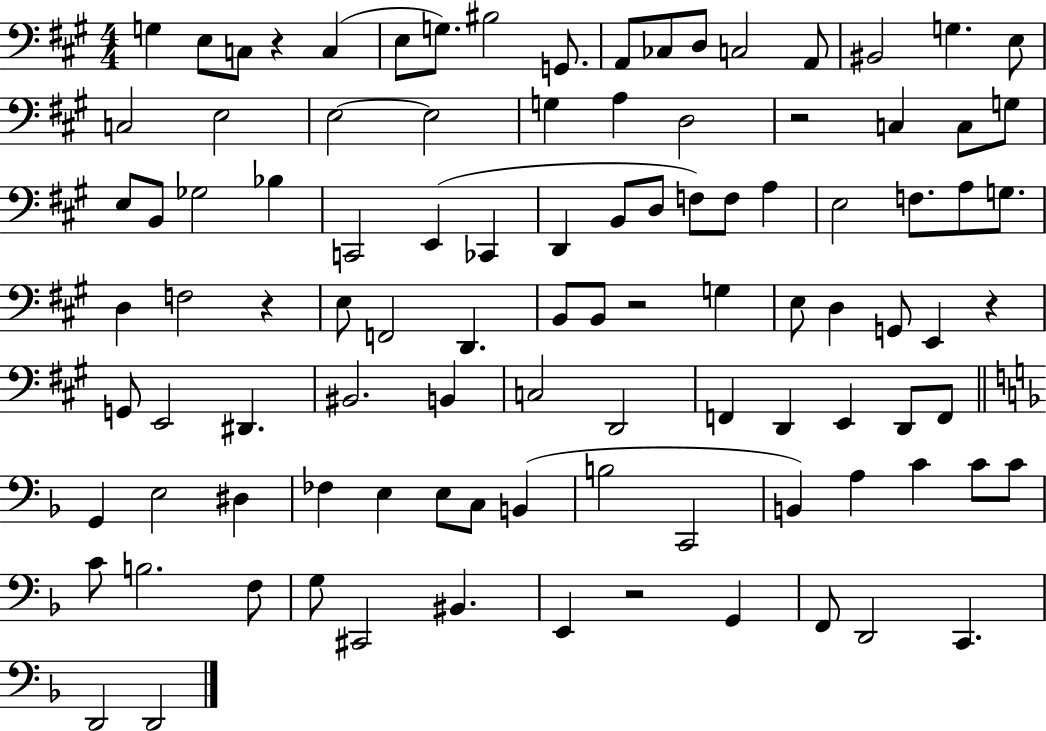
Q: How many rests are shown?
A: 6